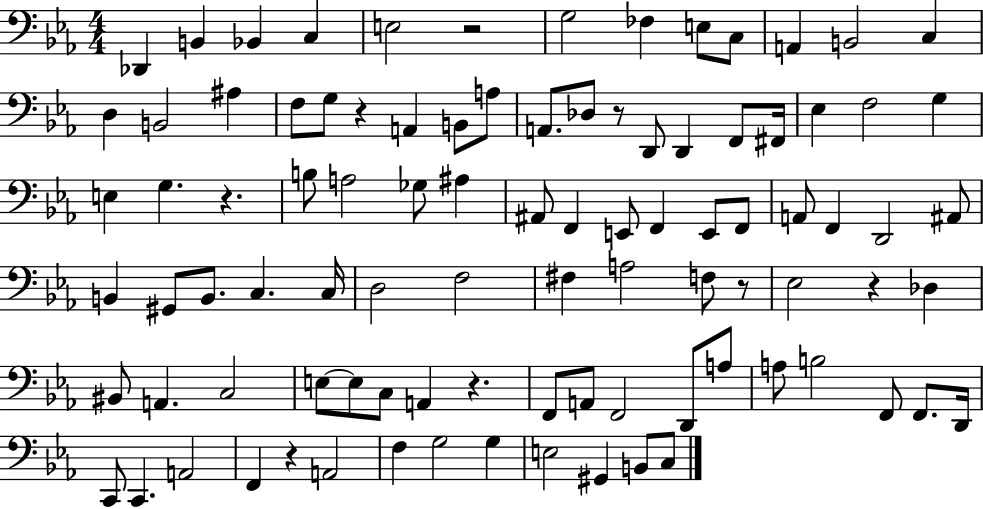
{
  \clef bass
  \numericTimeSignature
  \time 4/4
  \key ees \major
  des,4 b,4 bes,4 c4 | e2 r2 | g2 fes4 e8 c8 | a,4 b,2 c4 | \break d4 b,2 ais4 | f8 g8 r4 a,4 b,8 a8 | a,8. des8 r8 d,8 d,4 f,8 fis,16 | ees4 f2 g4 | \break e4 g4. r4. | b8 a2 ges8 ais4 | ais,8 f,4 e,8 f,4 e,8 f,8 | a,8 f,4 d,2 ais,8 | \break b,4 gis,8 b,8. c4. c16 | d2 f2 | fis4 a2 f8 r8 | ees2 r4 des4 | \break bis,8 a,4. c2 | e8~ e8 c8 a,4 r4. | f,8 a,8 f,2 d,8 a8 | a8 b2 f,8 f,8. d,16 | \break c,8 c,4. a,2 | f,4 r4 a,2 | f4 g2 g4 | e2 gis,4 b,8 c8 | \break \bar "|."
}